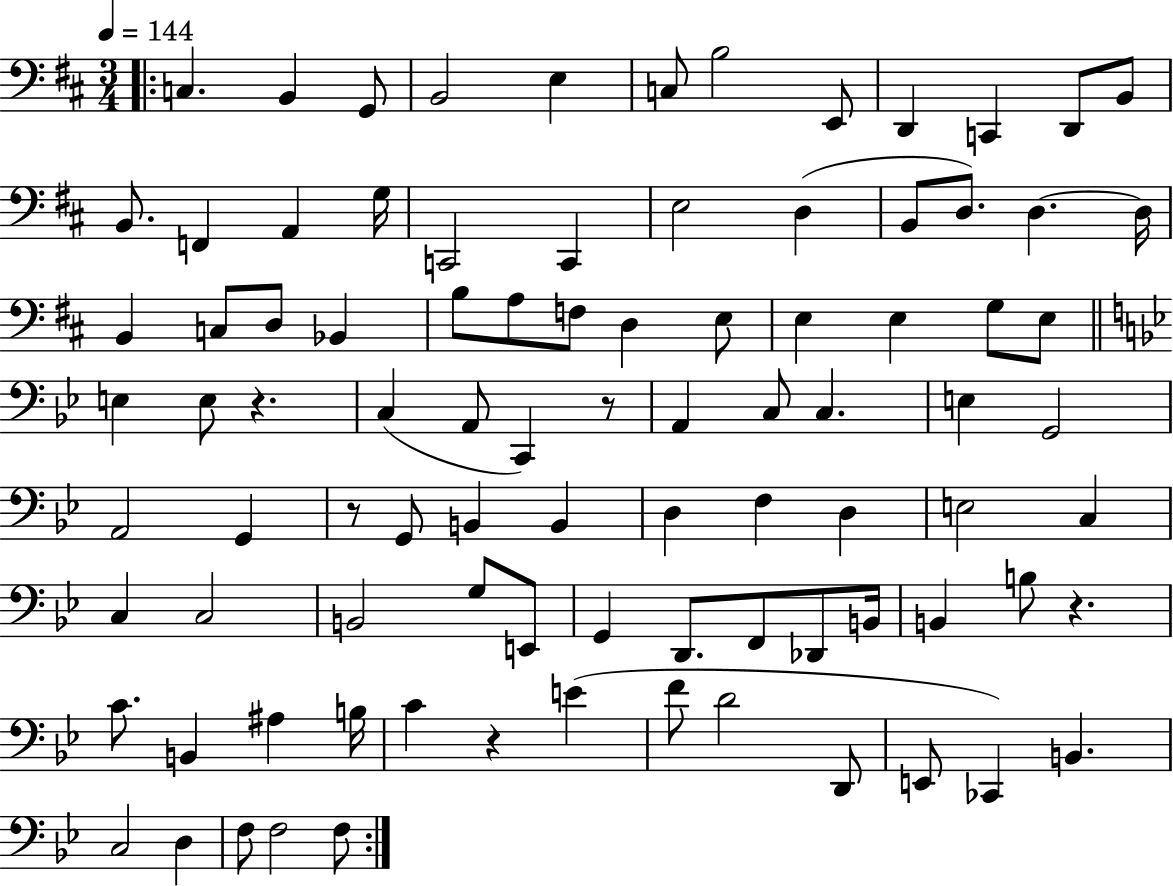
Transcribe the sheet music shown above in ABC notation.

X:1
T:
M:3/4
L:1/8
Q:1/4=144
K:D clef=bass
|: =C,3 B,,2 G,, | B,,4 E,2 | =C, B,4 E,, | D,,2 =C,,2 D,, B,, |
B,,3/2 =F,,2 A,,2 G,/2 | =C,,4 =C,,2 | E,4 (D,2 | B,, D,3/2) D,3- D,/2 |
B,,2 =C, D, _B,,2 | B, A, =F, D,2 E, | E,2 E,2 G, E, ||
K:Gm clef=bass
=E,2 =E, z3 | (C,2 A,, C,,2) z | A,,2 C, C,3 | =E,2 G,,4 |
A,,4 G,,2 | z G,, =B,,2 =B,,2 | D,2 F,2 D,2 | =E,4 C,2 |
C,2 C,4 | =B,,4 G, =E,, | G,,2 D,,3/2 F,, _D,, =B,,/2 | =B,,2 =B, z3 |
C3/2 =B,,2 ^A,2 =B,/2 | C2 z2 (=E2 | F D4 D,, | =E,, _C,,2) =B,,3 |
C,4 D,2 | F, F,4 F, :|